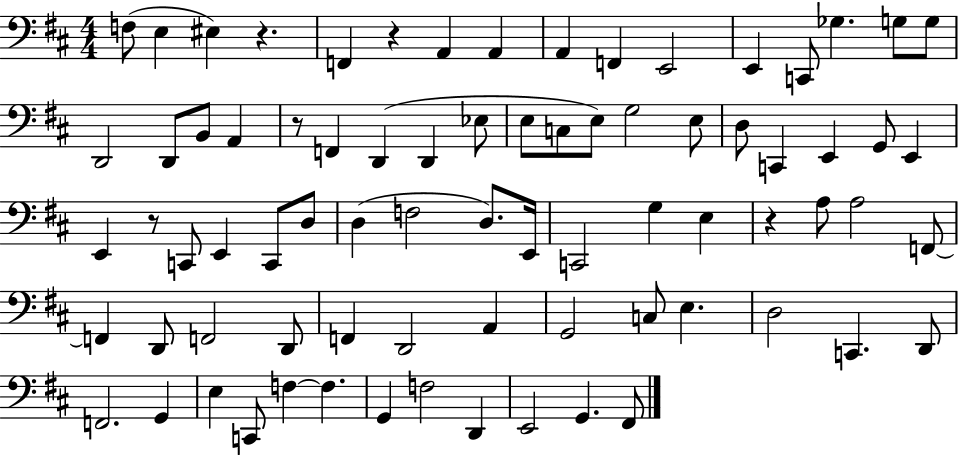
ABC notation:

X:1
T:
M:4/4
L:1/8
K:D clef=bass
(=F, E,2 ^E,2) z3 | =F,,2 z2 A,,2 A,,2 | A,,2 =F,,2 E,,4 | E,,2 =C,, _G,3 =G, =G, |
D,,4 D,, B,, A,,2 | z =F,,2 (D,,2 D,,2 _E, | E, =C, E,) G,4 E, | D, =C,,2 E,,2 G,, E,,2 |
E,,2 z =C,, E,,2 =C,, D, | (D,2 =F,4 D,3/2) E,,/2 | =C,,4 G,2 E,2 | z2 A, A,4 =F,,- |
=F,,2 D,, =F,,4 D,, | =F,,2 D,,4 A,,2 | G,,4 =C, E,3 | D,4 =C,,3 D,, |
=F,,6 G,,2 | E,2 =C,, =F,2- =F,3 | G,,2 =F,4 D,,2 | E,,4 G,,3 F,, |]